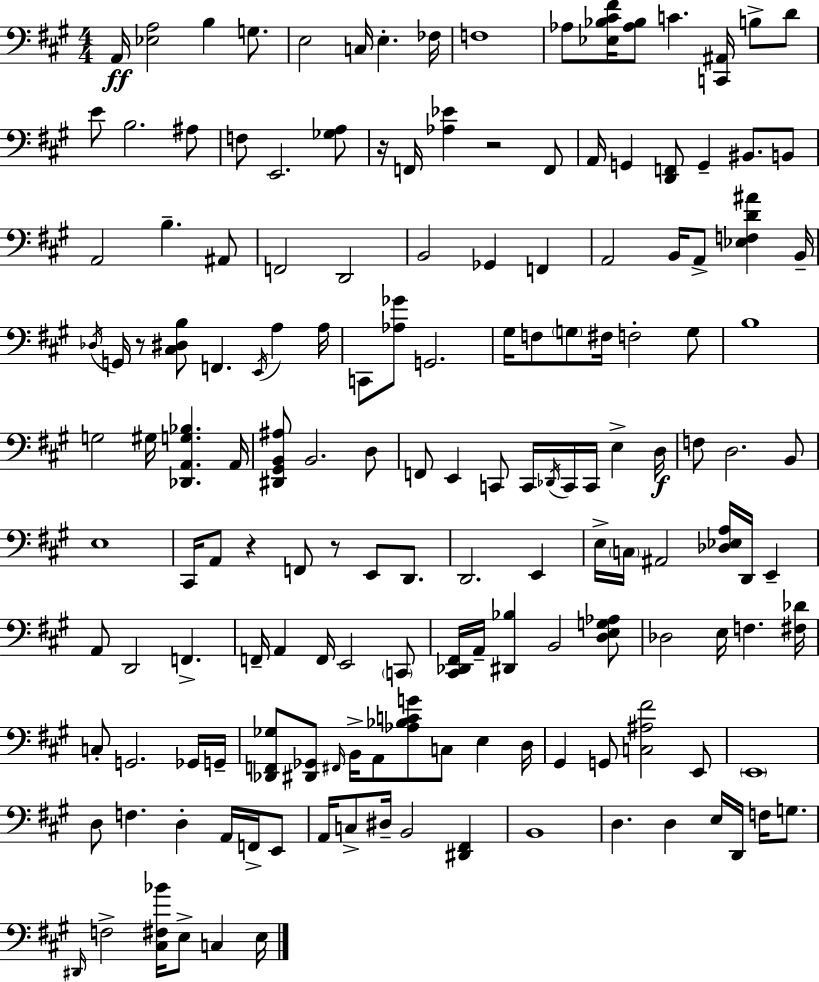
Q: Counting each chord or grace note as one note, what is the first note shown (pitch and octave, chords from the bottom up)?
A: A2